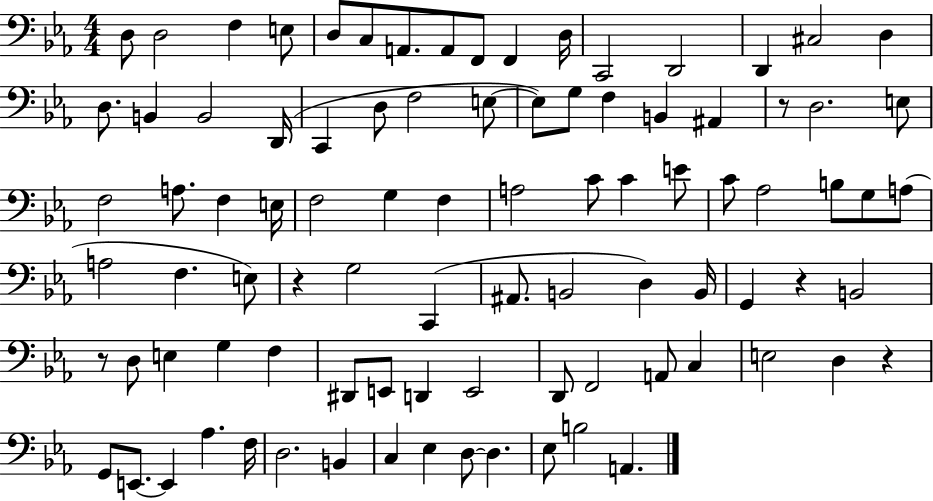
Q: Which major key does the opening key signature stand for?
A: Eb major